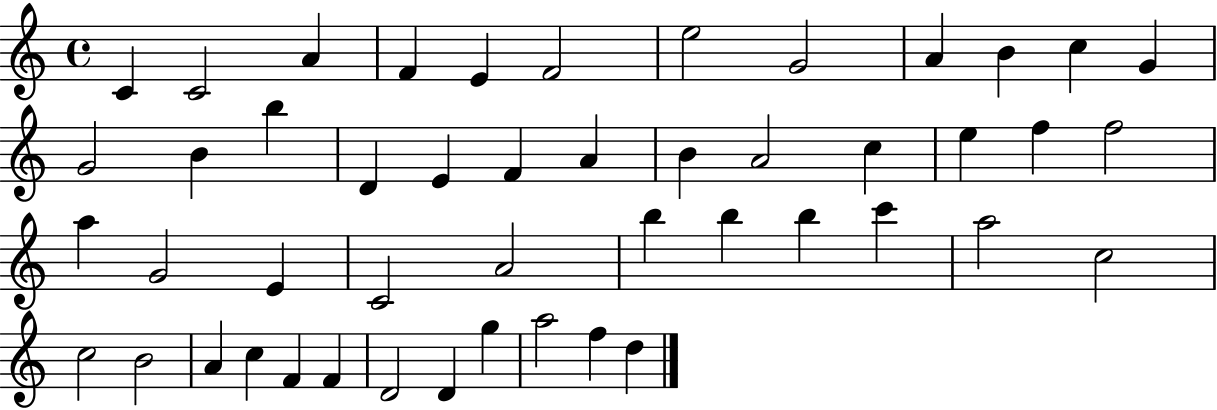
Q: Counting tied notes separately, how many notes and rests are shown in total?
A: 48